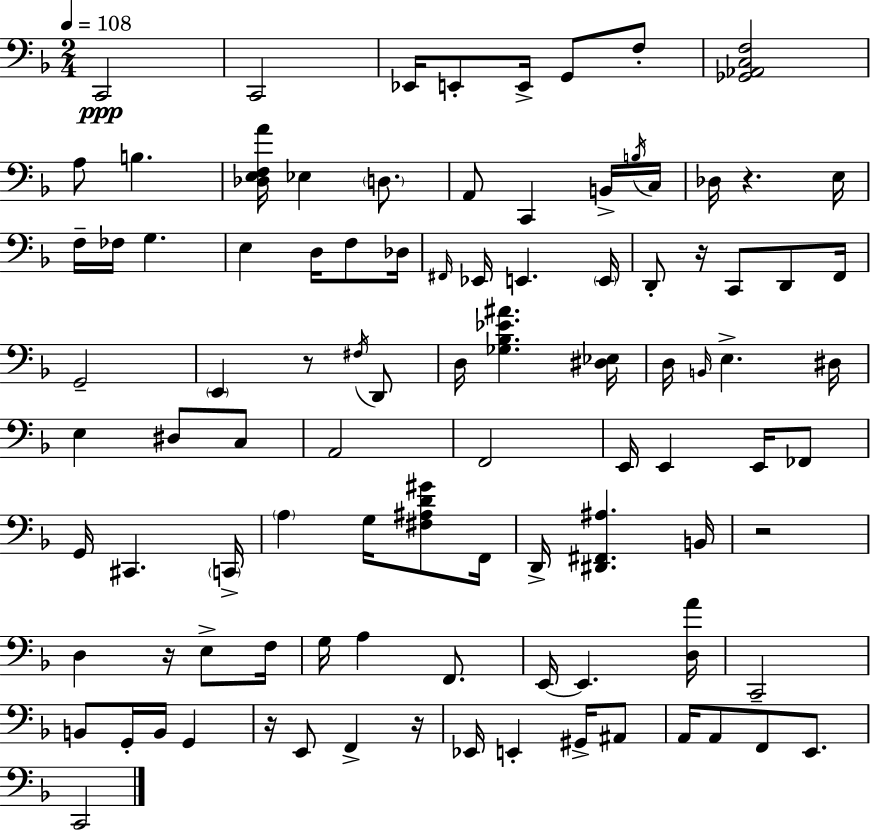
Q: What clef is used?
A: bass